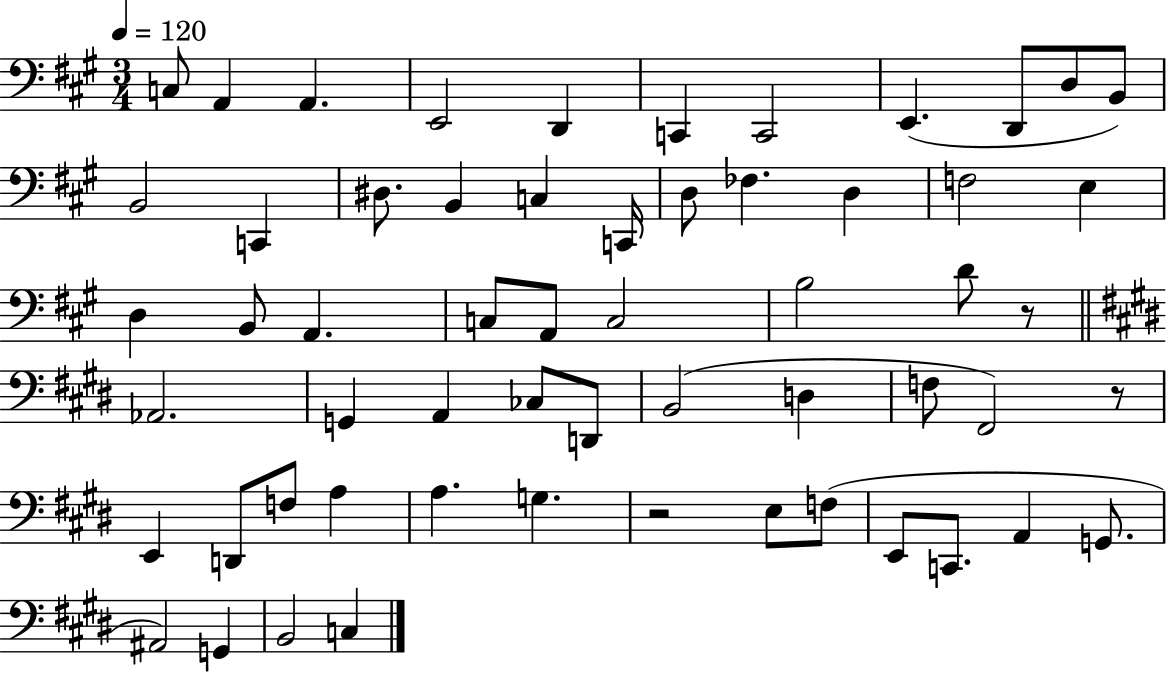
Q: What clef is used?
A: bass